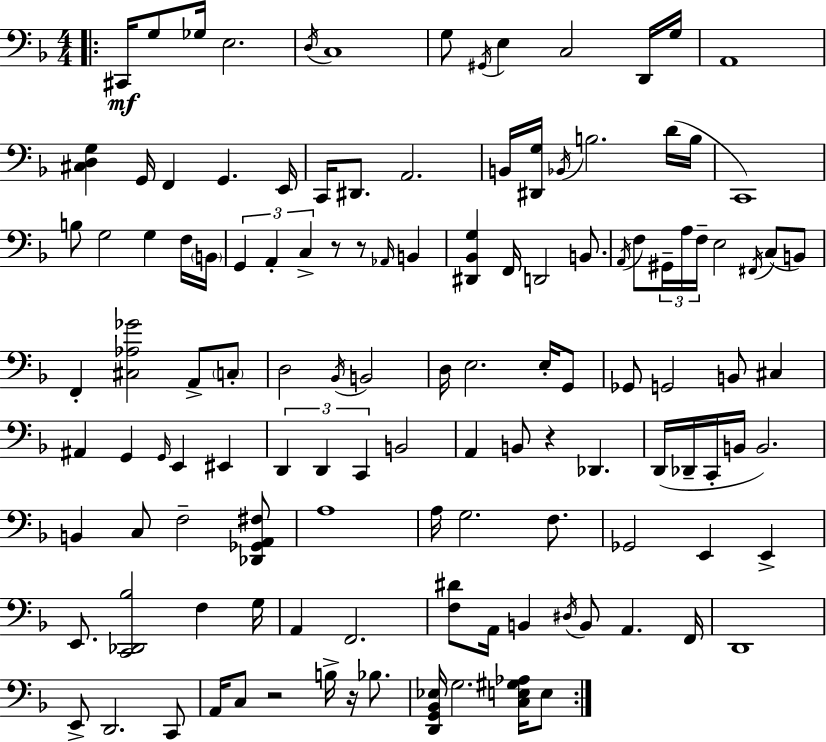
{
  \clef bass
  \numericTimeSignature
  \time 4/4
  \key f \major
  \repeat volta 2 { \bar ".|:" cis,16\mf g8 ges16 e2. | \acciaccatura { d16 } c1 | g8 \acciaccatura { gis,16 } e4 c2 d,16 g16 | a,1 | \break <cis d g>4 g,16 f,4 g,4. e,16 | c,16 dis,8. a,2. | b,16 <dis, g>16 \acciaccatura { bes,16 } b2. d'16( b16 | c,1) | \break b8 g2 g4 f16 \parenthesize b,16 | \tuplet 3/2 { g,4 a,4-. c4-> } r8 r8 \grace { aes,16 } b,4 | <dis, bes, g>4 f,16 d,2 b,8. | \acciaccatura { a,16 } f8 \tuplet 3/2 { gis,16-- a16 f16-- } e2 \acciaccatura { fis,16 }( c8 b,8) | \break f,4-. <cis aes ges'>2 a,8-> \parenthesize c8-. | d2 \acciaccatura { bes,16 } b,2 | d16 e2. e16-. g,8 | ges,8 g,2 b,8 cis4 | \break ais,4 g,4 \grace { g,16 } e,4 eis,4 | \tuplet 3/2 { d,4 d,4 c,4 } b,2 | a,4 b,8 r4 des,4. | d,16( des,16-- c,16-. b,16 b,2.) | \break b,4 c8 f2-- <des, ges, a, fis>8 | a1 | a16 g2. f8. | ges,2 e,4 e,4-> | \break e,8. <c, des, bes>2 f4 g16 | a,4 f,2. | <f dis'>8 a,16 b,4 \acciaccatura { dis16 } b,8 a,4. f,16 | d,1 | \break e,8-> d,2. c,8 | a,16 c8 r2 b16-> r16 bes8. | <d, g, bes, ees>16 g2. <c e gis aes>16 e8 | }
}